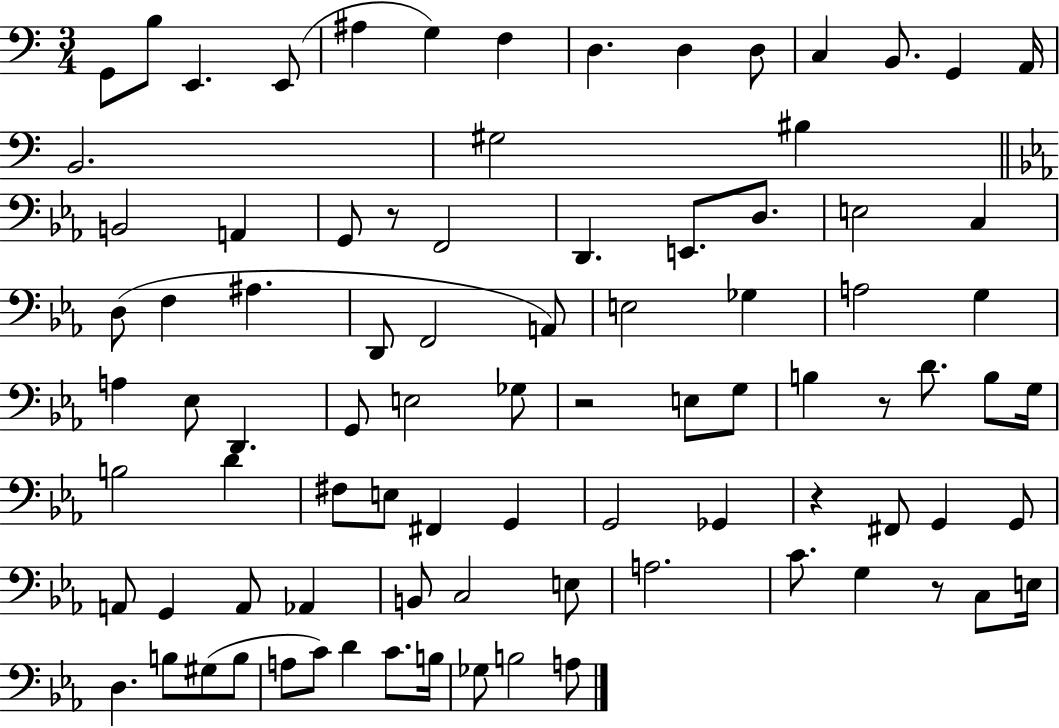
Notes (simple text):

G2/e B3/e E2/q. E2/e A#3/q G3/q F3/q D3/q. D3/q D3/e C3/q B2/e. G2/q A2/s B2/h. G#3/h B#3/q B2/h A2/q G2/e R/e F2/h D2/q. E2/e. D3/e. E3/h C3/q D3/e F3/q A#3/q. D2/e F2/h A2/e E3/h Gb3/q A3/h G3/q A3/q Eb3/e D2/q. G2/e E3/h Gb3/e R/h E3/e G3/e B3/q R/e D4/e. B3/e G3/s B3/h D4/q F#3/e E3/e F#2/q G2/q G2/h Gb2/q R/q F#2/e G2/q G2/e A2/e G2/q A2/e Ab2/q B2/e C3/h E3/e A3/h. C4/e. G3/q R/e C3/e E3/s D3/q. B3/e G#3/e B3/e A3/e C4/e D4/q C4/e. B3/s Gb3/e B3/h A3/e